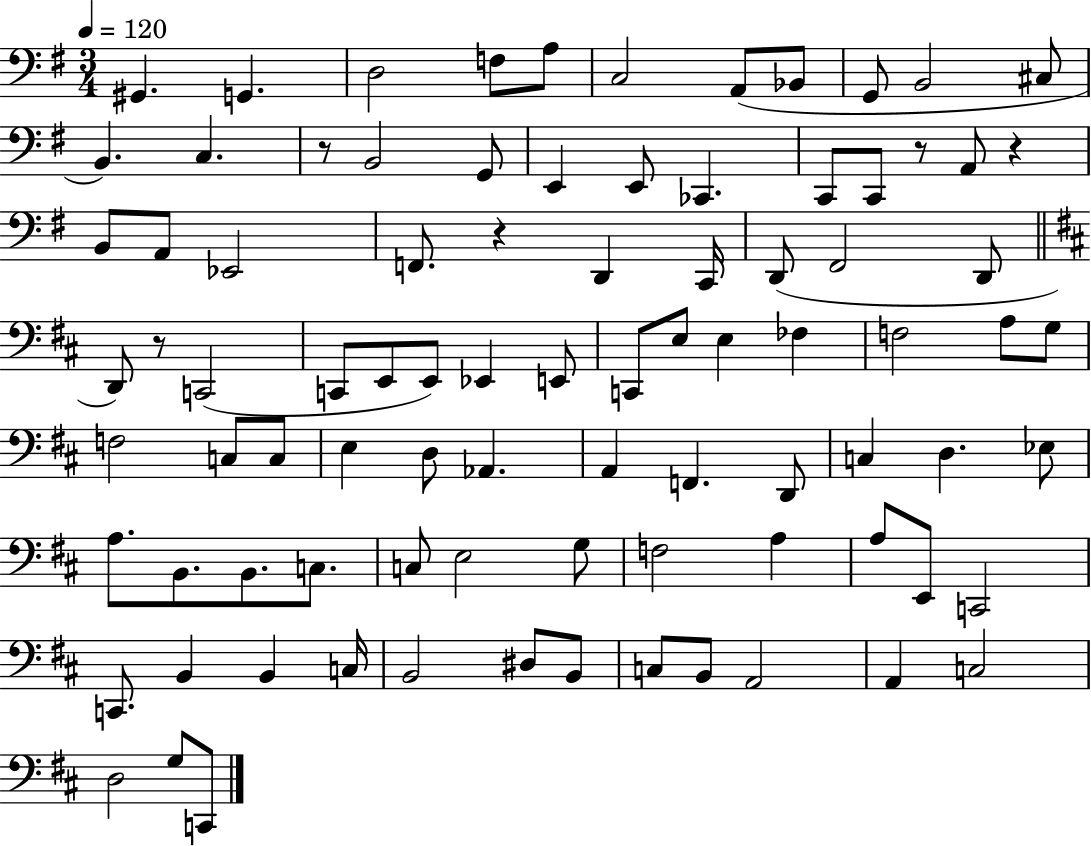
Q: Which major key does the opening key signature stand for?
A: G major